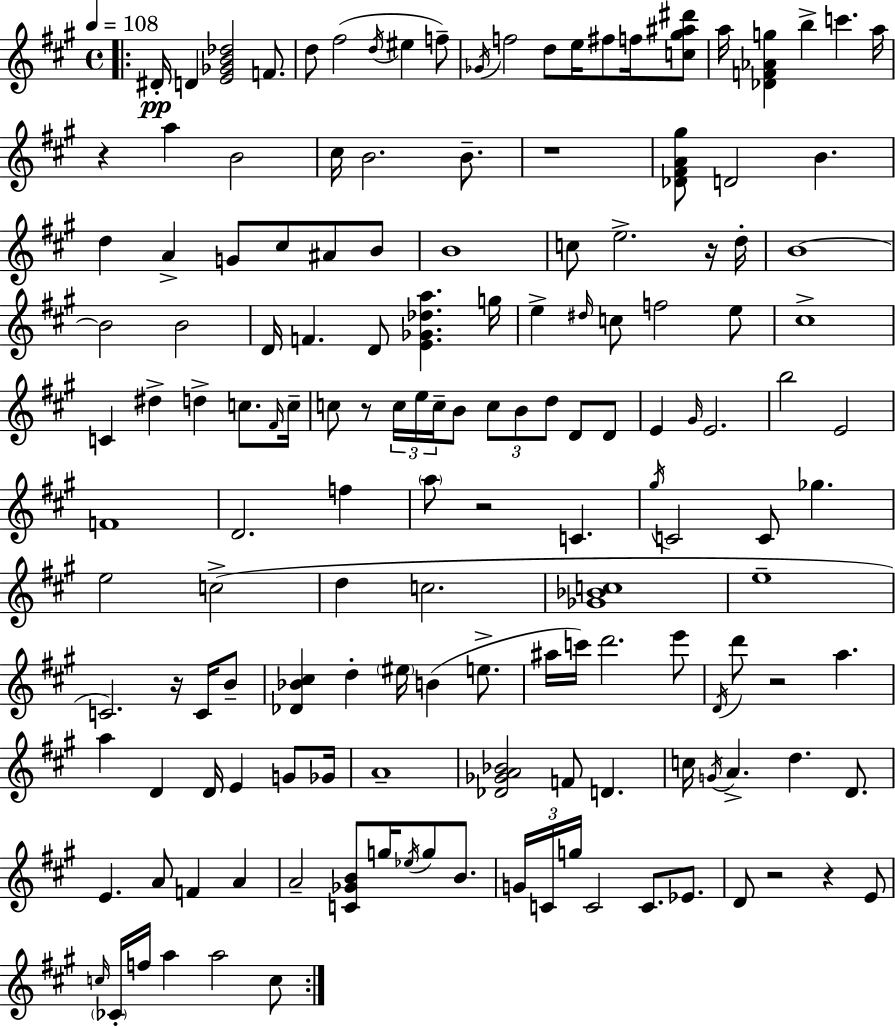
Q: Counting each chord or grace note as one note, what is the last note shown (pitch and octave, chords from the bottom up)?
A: C5